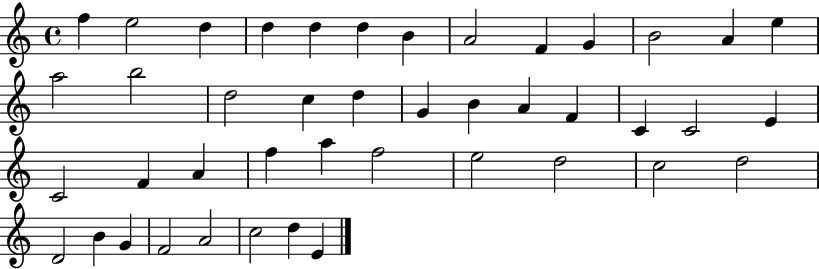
X:1
T:
M:C
L:1/8
K:C
f2 e4 d2 | d2 d2 d2 B2 | A4 F2 G2 | B4 A2 e2 |
a4 b4 | d4 c2 d2 | G2 B2 A2 F2 | C2 C4 E2 |
C4 F2 A2 | f2 a2 f4 | e4 d4 | c4 d4 |
D4 B2 G2 | F4 A4 | c4 d2 E2 |]